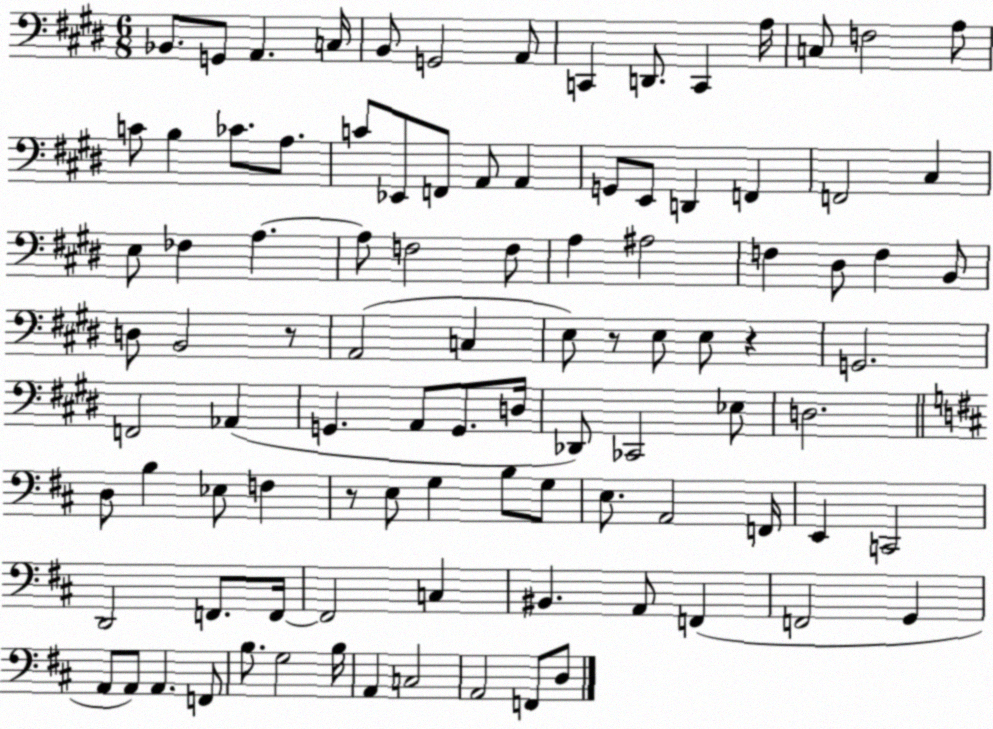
X:1
T:
M:6/8
L:1/8
K:E clef=bass
_B,,3/2 =G,, A,,3 =C,/2 | B,, =G,,4 A,, | =C,,2 =D,,3/2 =C,,2 A,/2 | =C, =F,4 A, |
=C B,2 _C3/2 A,3/2 | =C _E,, =F,, A,, A,,2 | =G,, E,, =D,,2 =F,,2 | =F,,4 C,2 |
E, _F,2 A,3- | A, =F,4 =F, | A,2 ^A,4 | =F,2 D, =F,2 B,, |
=D, B,,4 z | (A,,4 =C,2 | E,) z E, E, z2 | =G,,6 |
=F,,4 (_A,,2 | =G,,3 A,, =G,,3/2 =D,/2 | _D,,) _C,,4 _E, | =D,6 ||
K:D clef=bass
D, B,2 _E, =F,2 | z E, G,2 B, G, | E,3/2 A,,4 =F,,/2 | E,,2 =C,,4 |
D,,4 =F,,3/2 =F,,/2- | =F,,4 =C,2 | ^B,,3 A,, (=F,,2 | =F,,4 G,,2 |
A,, A,,) A,,3 =F,, | B,3/2 G,4 B,/2 | A,,2 =C,4 | A,,4 =F,, D, |]